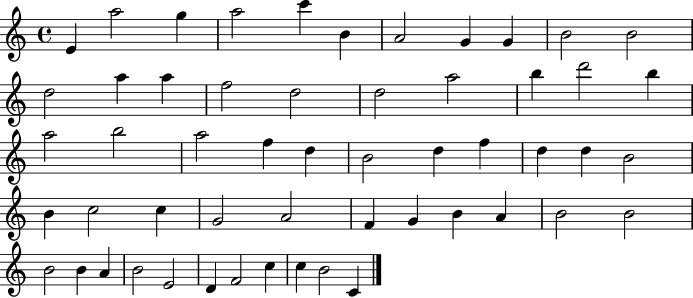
E4/q A5/h G5/q A5/h C6/q B4/q A4/h G4/q G4/q B4/h B4/h D5/h A5/q A5/q F5/h D5/h D5/h A5/h B5/q D6/h B5/q A5/h B5/h A5/h F5/q D5/q B4/h D5/q F5/q D5/q D5/q B4/h B4/q C5/h C5/q G4/h A4/h F4/q G4/q B4/q A4/q B4/h B4/h B4/h B4/q A4/q B4/h E4/h D4/q F4/h C5/q C5/q B4/h C4/q